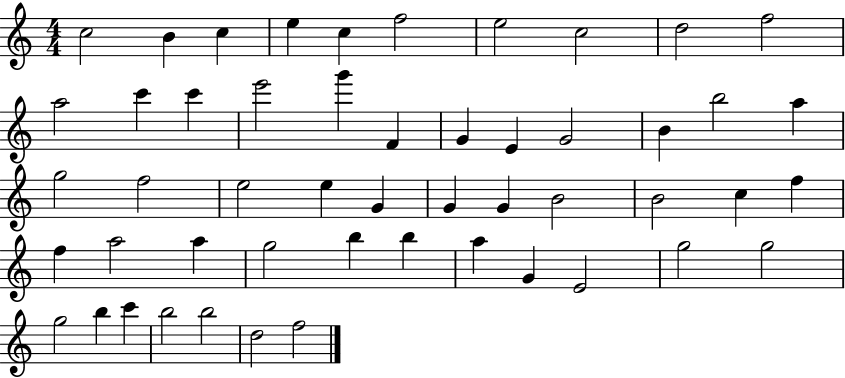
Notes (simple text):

C5/h B4/q C5/q E5/q C5/q F5/h E5/h C5/h D5/h F5/h A5/h C6/q C6/q E6/h G6/q F4/q G4/q E4/q G4/h B4/q B5/h A5/q G5/h F5/h E5/h E5/q G4/q G4/q G4/q B4/h B4/h C5/q F5/q F5/q A5/h A5/q G5/h B5/q B5/q A5/q G4/q E4/h G5/h G5/h G5/h B5/q C6/q B5/h B5/h D5/h F5/h